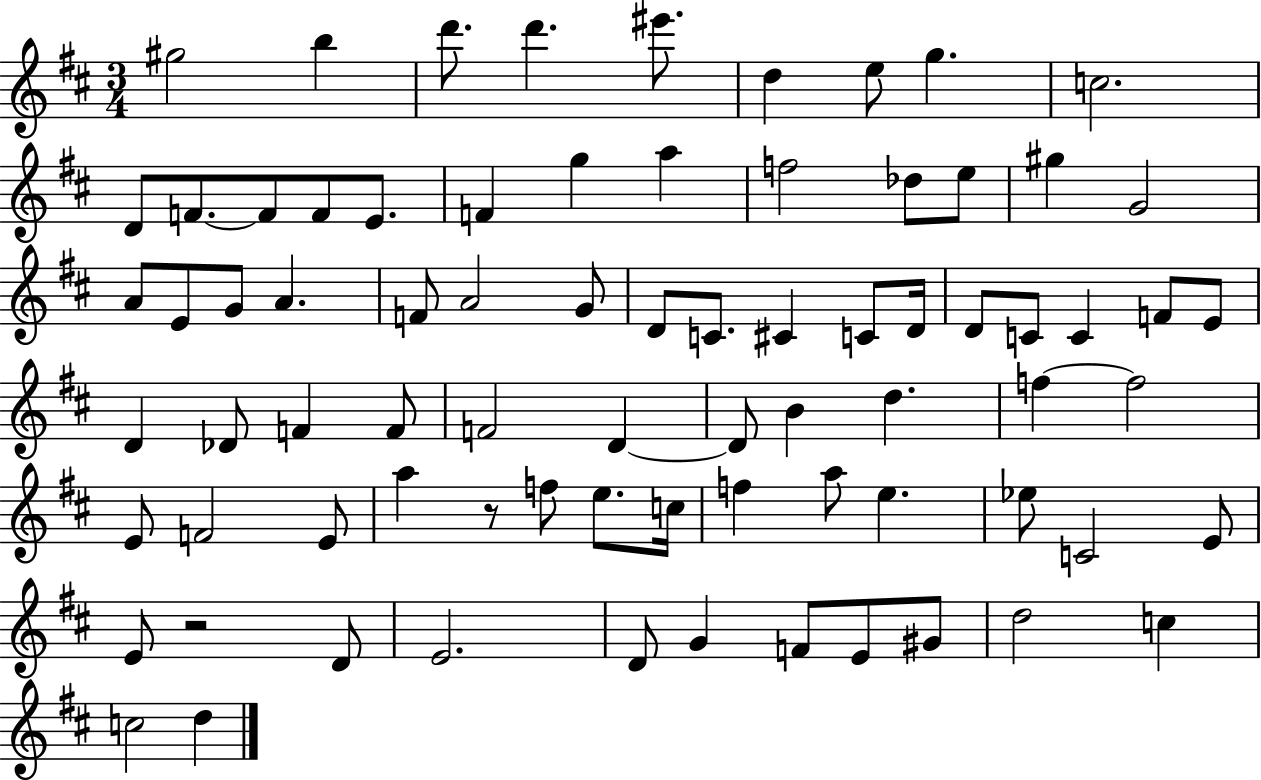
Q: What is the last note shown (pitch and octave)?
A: D5